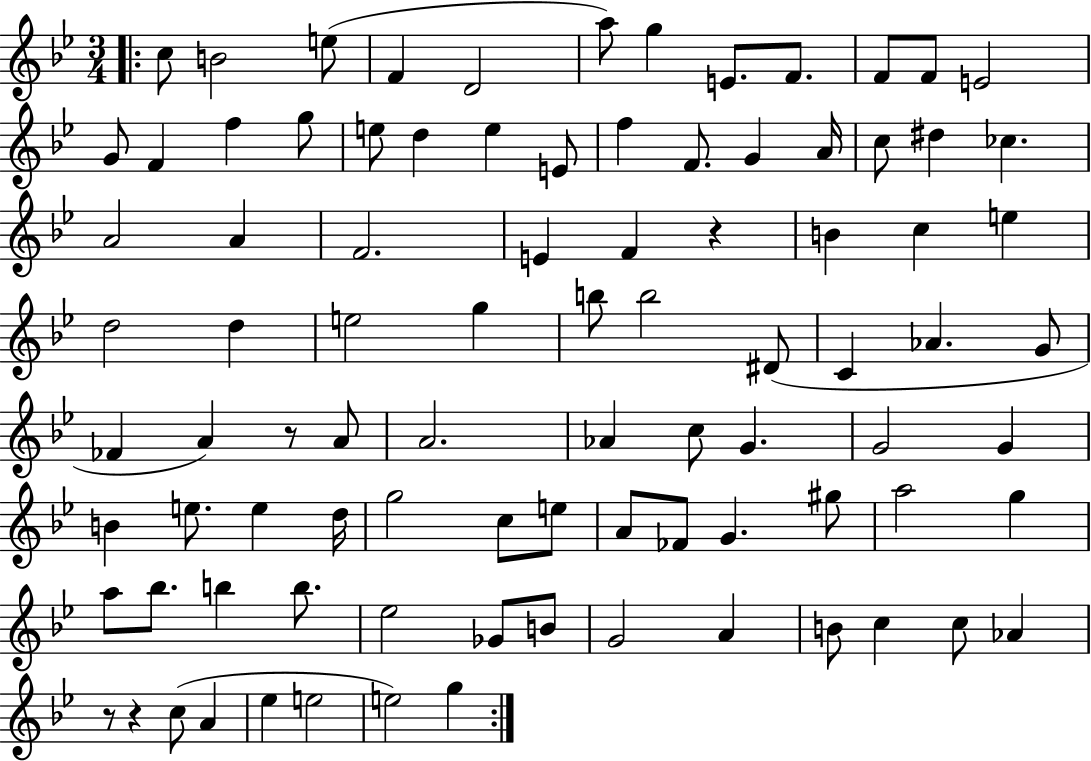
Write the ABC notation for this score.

X:1
T:
M:3/4
L:1/8
K:Bb
|: c =B4 (=e | F2 D4 | a) g2 =E3/2 F3/2 | F F =E4 |
G F2 f2 g | =e d2 =e2 =E | f2 F3/2 G2 A/2 | c ^d2 _c3 |
A4 A2 | F6 | =E2 F2 z2 | =B2 c2 =e2 |
d4 d2 | =e4 g2 | =b =b4 (^D | C2 _A3 G |
_F2 A2) z A | A6 | _A2 c G3 | G4 G2 |
=B2 =e3/2 =e2 d/2 | g4 c =e | A _F G3 ^g | a4 g2 |
a b3/2 =b2 =b3/2 | e4 _G =B | G4 A2 | =B c2 c _A2 |
z z2 (c A2 | e2 =e4 | =e4) g2 :|